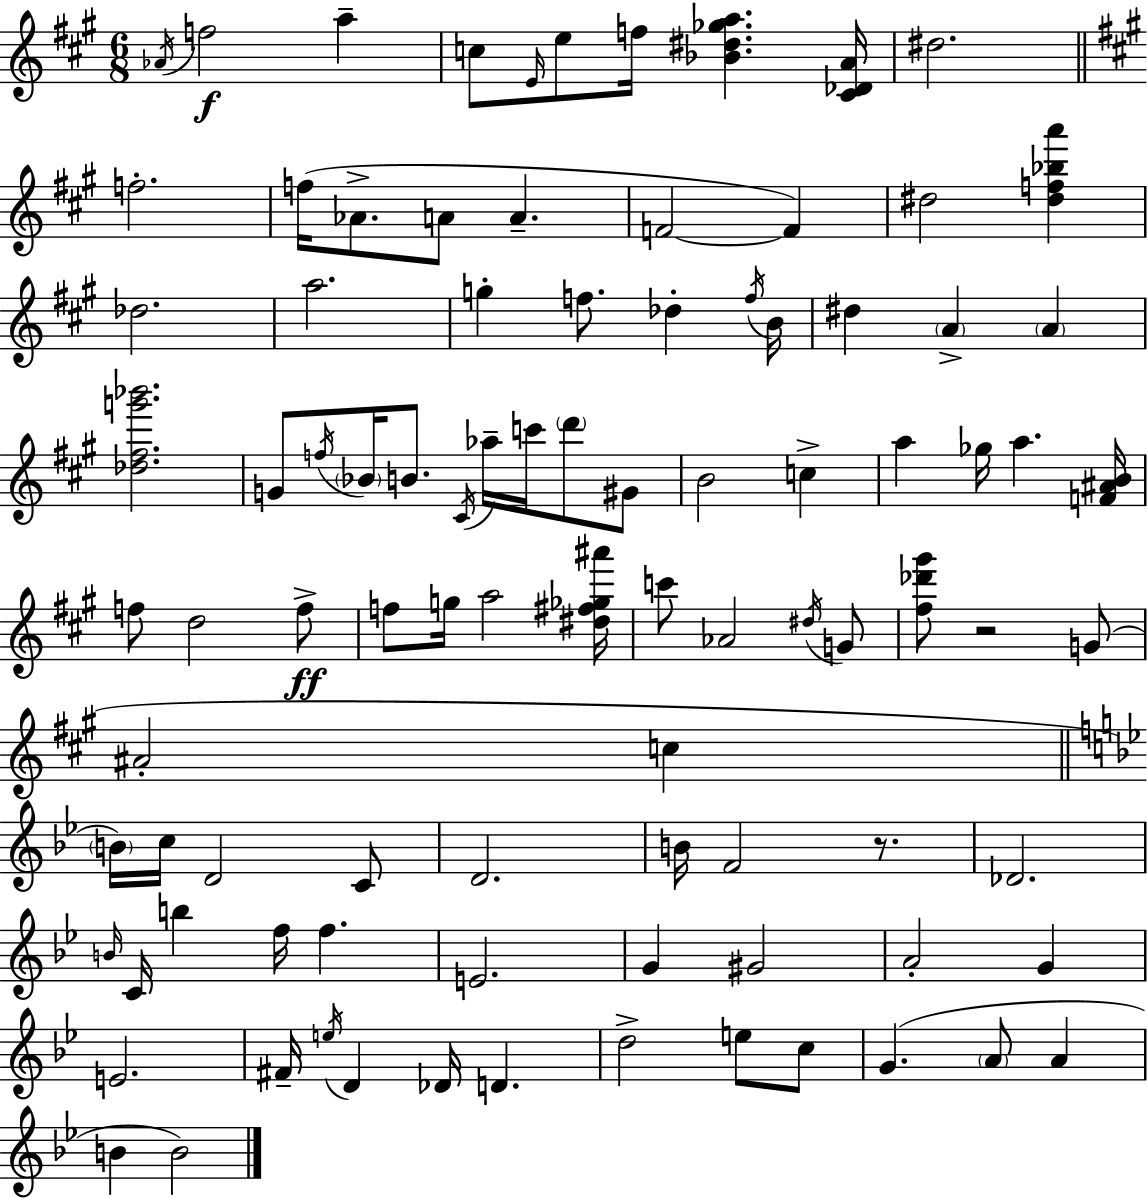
{Ab4/s} F5/h A5/q C5/e {E4/s} E5/e F5/s [Bb4,D#5,Gb5,A5]/q. [C#4,Db4,A4]/s D#5/h. F5/h. F5/s Ab4/e. A4/e A4/q. F4/h F4/q D#5/h [D#5,F5,Bb5,A6]/q Db5/h. A5/h. G5/q F5/e. Db5/q {F5/s} B4/s D#5/q A4/q A4/q [Db5,F#5,G6,Bb6]/h. G4/e {F5/s} Bb4/s B4/e. {C#4/s} Ab5/s C6/s D6/e G#4/e B4/h C5/q A5/q Gb5/s A5/q. [F4,A#4,B4]/s F5/e D5/h F5/e F5/e G5/s A5/h [D#5,F#5,Gb5,A#6]/s C6/e Ab4/h {D#5/s} G4/e [F#5,Db6,G#6]/e R/h G4/e A#4/h C5/q B4/s C5/s D4/h C4/e D4/h. B4/s F4/h R/e. Db4/h. {B4/s} C4/s B5/q F5/s F5/q. E4/h. G4/q G#4/h A4/h G4/q E4/h. F#4/s {E5/s} D4/q Db4/s D4/q. D5/h E5/e C5/e G4/q. A4/e A4/q B4/q B4/h